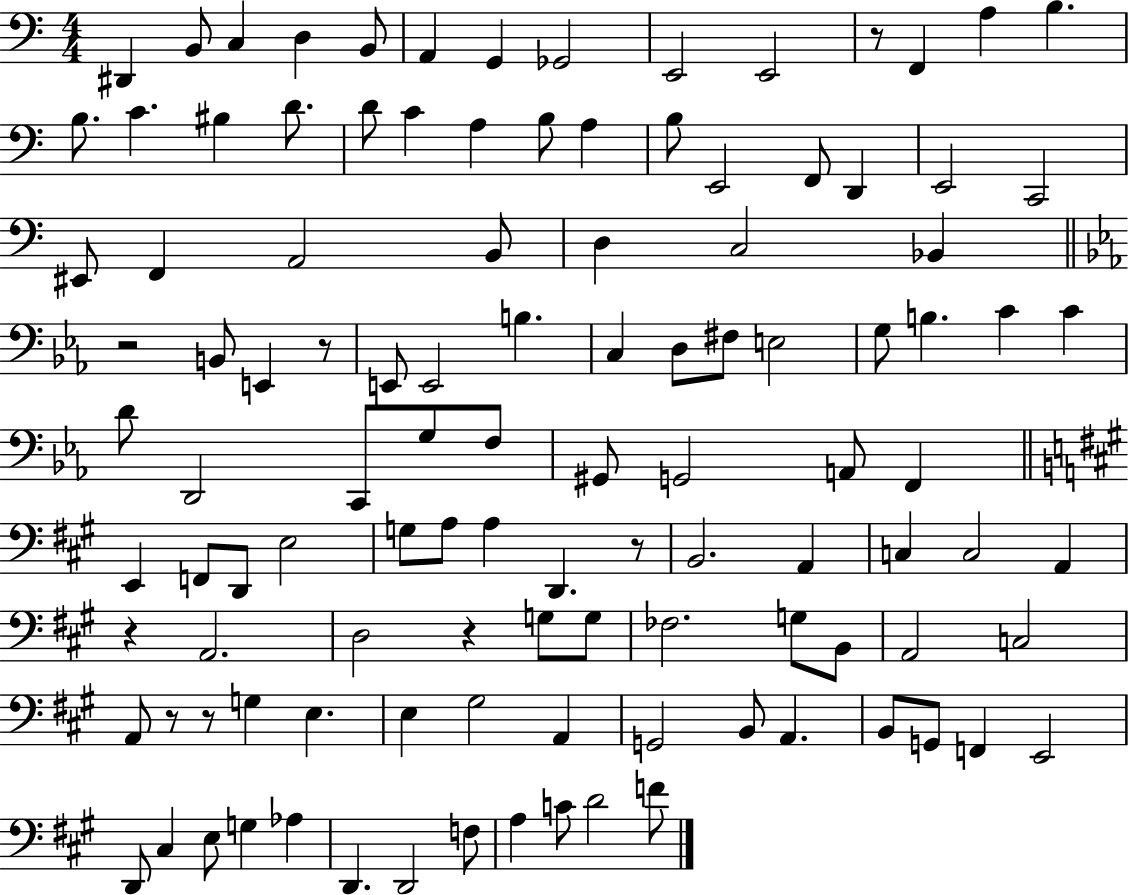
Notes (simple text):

D#2/q B2/e C3/q D3/q B2/e A2/q G2/q Gb2/h E2/h E2/h R/e F2/q A3/q B3/q. B3/e. C4/q. B#3/q D4/e. D4/e C4/q A3/q B3/e A3/q B3/e E2/h F2/e D2/q E2/h C2/h E#2/e F2/q A2/h B2/e D3/q C3/h Bb2/q R/h B2/e E2/q R/e E2/e E2/h B3/q. C3/q D3/e F#3/e E3/h G3/e B3/q. C4/q C4/q D4/e D2/h C2/e G3/e F3/e G#2/e G2/h A2/e F2/q E2/q F2/e D2/e E3/h G3/e A3/e A3/q D2/q. R/e B2/h. A2/q C3/q C3/h A2/q R/q A2/h. D3/h R/q G3/e G3/e Fb3/h. G3/e B2/e A2/h C3/h A2/e R/e R/e G3/q E3/q. E3/q G#3/h A2/q G2/h B2/e A2/q. B2/e G2/e F2/q E2/h D2/e C#3/q E3/e G3/q Ab3/q D2/q. D2/h F3/e A3/q C4/e D4/h F4/e